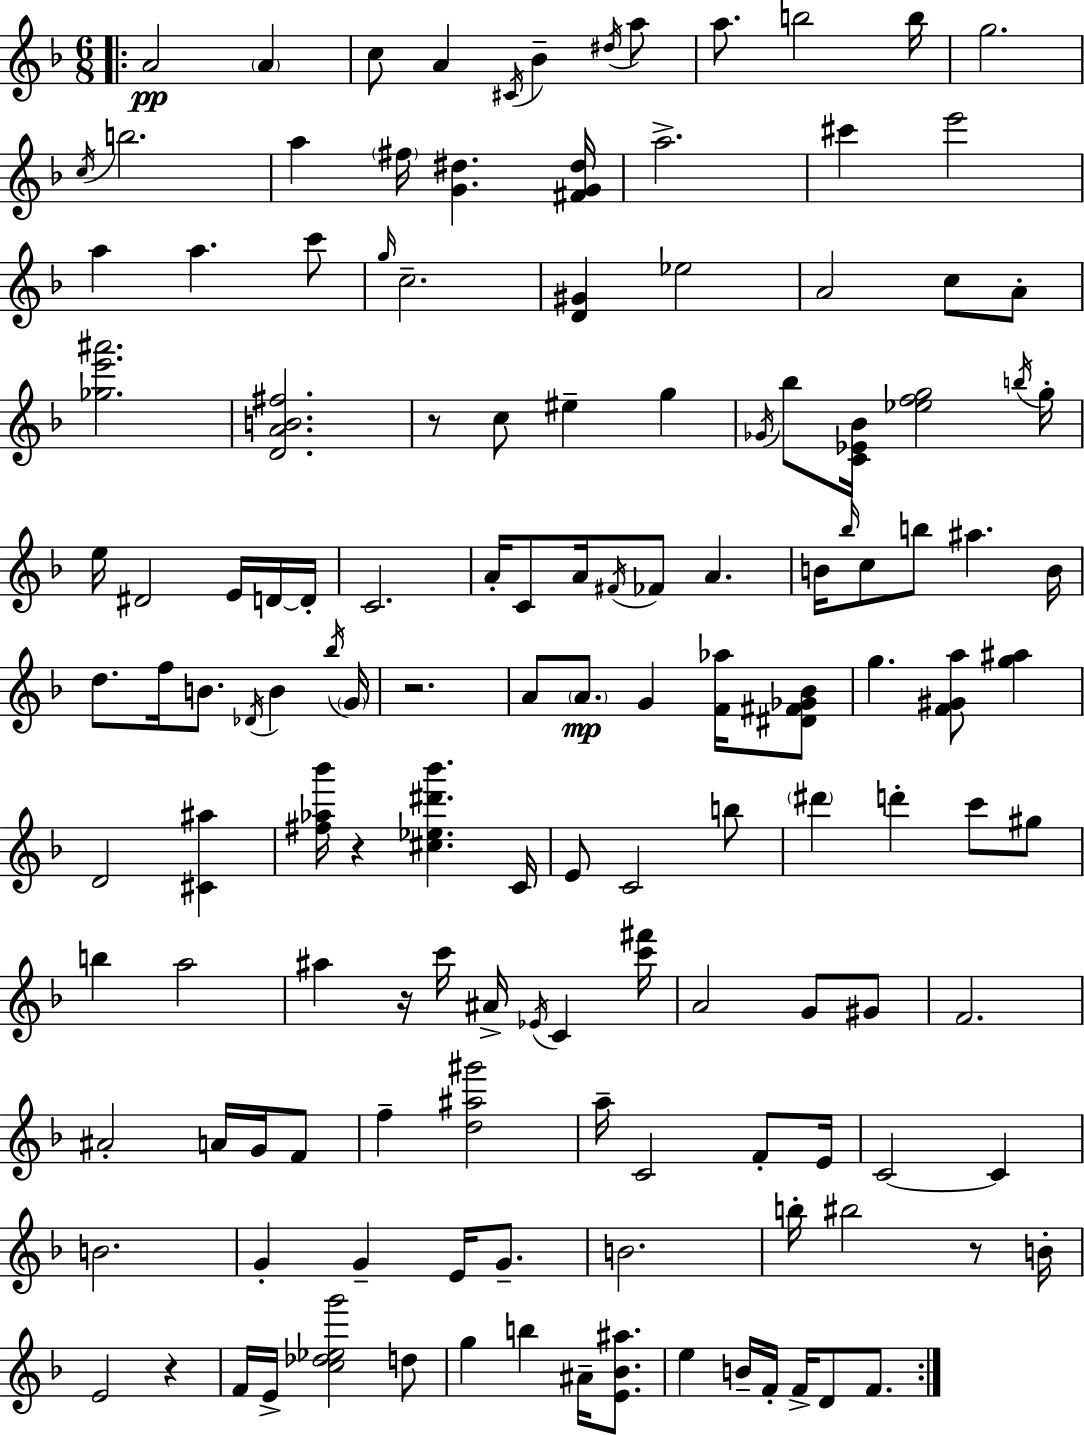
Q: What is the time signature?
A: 6/8